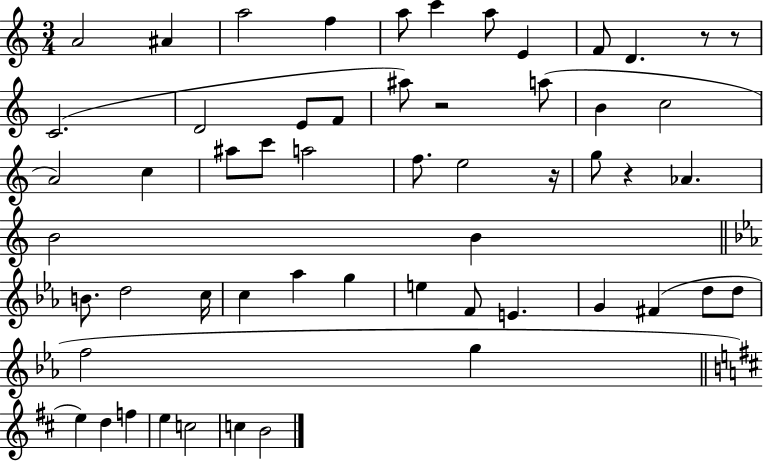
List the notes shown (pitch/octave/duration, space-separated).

A4/h A#4/q A5/h F5/q A5/e C6/q A5/e E4/q F4/e D4/q. R/e R/e C4/h. D4/h E4/e F4/e A#5/e R/h A5/e B4/q C5/h A4/h C5/q A#5/e C6/e A5/h F5/e. E5/h R/s G5/e R/q Ab4/q. B4/h B4/q B4/e. D5/h C5/s C5/q Ab5/q G5/q E5/q F4/e E4/q. G4/q F#4/q D5/e D5/e F5/h G5/q E5/q D5/q F5/q E5/q C5/h C5/q B4/h